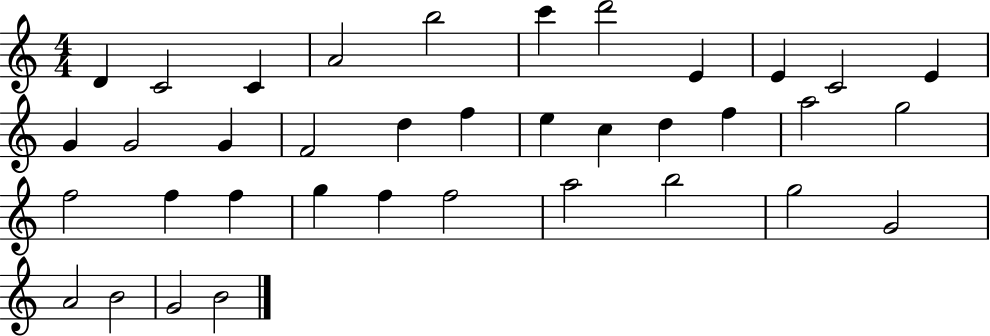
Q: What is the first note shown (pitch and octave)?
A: D4